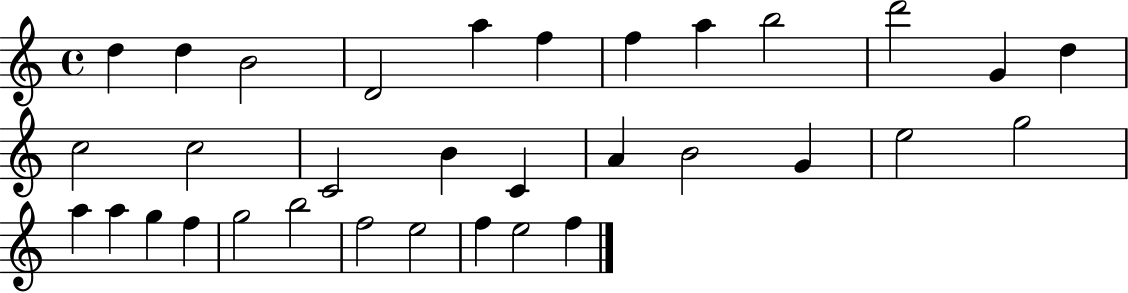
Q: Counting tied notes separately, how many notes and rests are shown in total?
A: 33